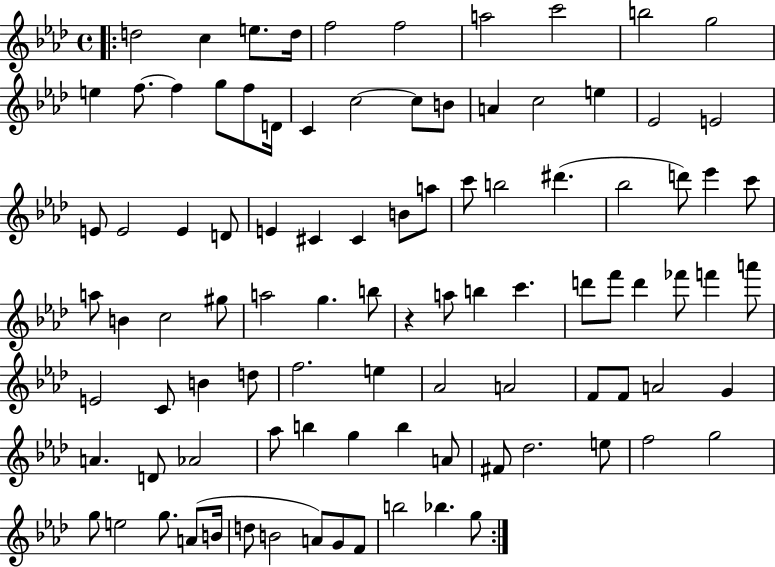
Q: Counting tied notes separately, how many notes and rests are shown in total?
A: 96